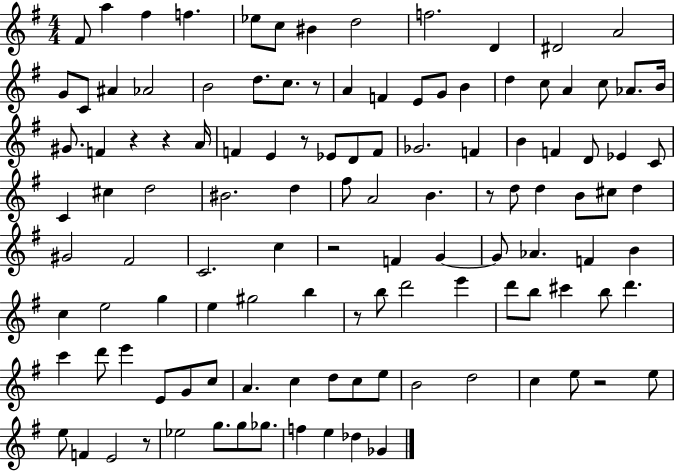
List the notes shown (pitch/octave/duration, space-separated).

F#4/e A5/q F#5/q F5/q. Eb5/e C5/e B#4/q D5/h F5/h. D4/q D#4/h A4/h G4/e C4/e A#4/q Ab4/h B4/h D5/e. C5/e. R/e A4/q F4/q E4/e G4/e B4/q D5/q C5/e A4/q C5/e Ab4/e. B4/s G#4/e. F4/q R/q R/q A4/s F4/q E4/q R/e Eb4/e D4/e F4/e Gb4/h. F4/q B4/q F4/q D4/e Eb4/q C4/e C4/q C#5/q D5/h B#4/h. D5/q F#5/e A4/h B4/q. R/e D5/e D5/q B4/e C#5/e D5/q G#4/h F#4/h C4/h. C5/q R/h F4/q G4/q G4/e Ab4/q. F4/q B4/q C5/q E5/h G5/q E5/q G#5/h B5/q R/e B5/e D6/h E6/q D6/e B5/e C#6/q B5/e D6/q. C6/q D6/e E6/q E4/e G4/e C5/e A4/q. C5/q D5/e C5/e E5/e B4/h D5/h C5/q E5/e R/h E5/e E5/e F4/q E4/h R/e Eb5/h G5/e. G5/e Gb5/e. F5/q E5/q Db5/q Gb4/q